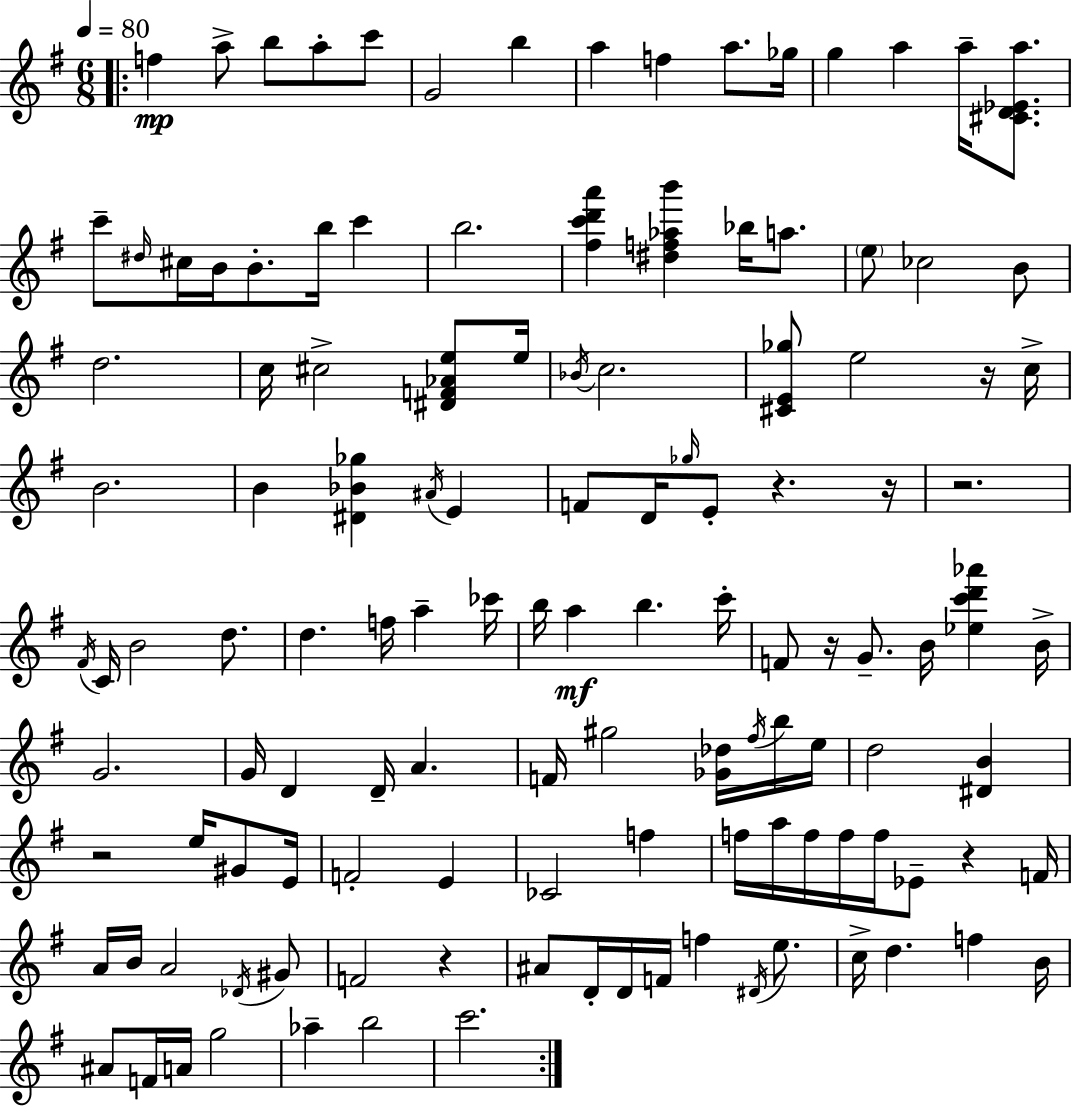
{
  \clef treble
  \numericTimeSignature
  \time 6/8
  \key g \major
  \tempo 4 = 80
  \repeat volta 2 { \bar ".|:" f''4\mp a''8-> b''8 a''8-. c'''8 | g'2 b''4 | a''4 f''4 a''8. ges''16 | g''4 a''4 a''16-- <cis' d' ees' a''>8. | \break c'''8-- \grace { dis''16 } cis''16 b'16 b'8.-. b''16 c'''4 | b''2. | <fis'' c''' d''' a'''>4 <dis'' f'' aes'' b'''>4 bes''16 a''8. | \parenthesize e''8 ces''2 b'8 | \break d''2. | c''16 cis''2-> <dis' f' aes' e''>8 e''16 | \acciaccatura { bes'16 } c''2. | <cis' e' ges''>8 e''2 r16 c''16-> | \break b'2. | b'4 <dis' bes' ges''>4 \acciaccatura { ais'16 } e'4 | f'8 d'16 \grace { ges''16 } e'8-. r4. r16 | r2. | \break \acciaccatura { fis'16 } c'16 b'2 d''8. | d''4. f''16 a''4-- ces'''16 | b''16 a''4\mf b''4. c'''16-. | f'8 r16 g'8.-- b'16 <ees'' c''' d''' aes'''>4 b'16-> | \break g'2. | g'16 d'4 d'16-- a'4. | f'16 gis''2 <ges' des''>16 \acciaccatura { fis''16 } b''16 e''16 | d''2 <dis' b'>4 | \break r2 e''16 gis'8 e'16 | f'2-. e'4 | ces'2 f''4 | f''16 a''16 f''16 f''16 f''16 ees'8-- r4 f'16 | \break a'16 b'16 a'2 \acciaccatura { des'16 } gis'8 | f'2 r4 | ais'8 d'16-. d'16 f'16 f''4 \acciaccatura { dis'16 } e''8. | c''16-> d''4. f''4 b'16 | \break ais'8 f'16 a'16 g''2 | aes''4-- b''2 | c'''2. | }
}